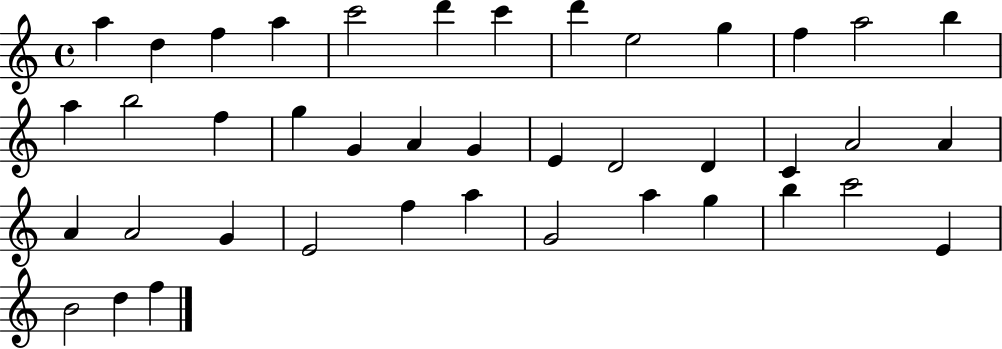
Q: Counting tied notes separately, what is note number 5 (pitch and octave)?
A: C6